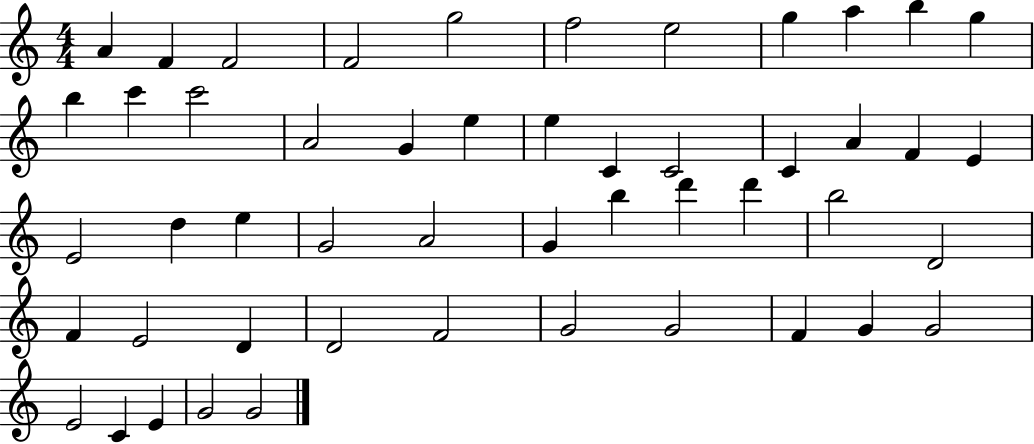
X:1
T:
M:4/4
L:1/8
K:C
A2 F2 F4 | F4 g4 | f4 e4 | g2 a2 b2 g2 |
b2 c'2 c'4 | A4 G2 e2 | e2 C2 C4 | C2 A2 F2 E2 |
E4 d2 e2 | G4 A4 | G2 b2 d'2 d'2 | b4 D4 |
F2 E4 D2 | D4 F4 | G4 G4 | F2 G2 G4 |
E4 C2 E2 | G4 G4 |]